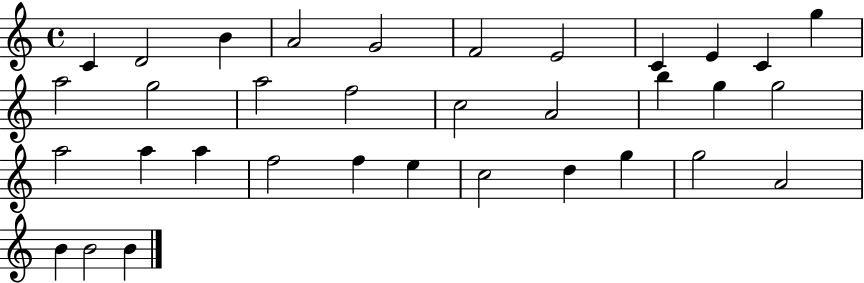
{
  \clef treble
  \time 4/4
  \defaultTimeSignature
  \key c \major
  c'4 d'2 b'4 | a'2 g'2 | f'2 e'2 | c'4 e'4 c'4 g''4 | \break a''2 g''2 | a''2 f''2 | c''2 a'2 | b''4 g''4 g''2 | \break a''2 a''4 a''4 | f''2 f''4 e''4 | c''2 d''4 g''4 | g''2 a'2 | \break b'4 b'2 b'4 | \bar "|."
}